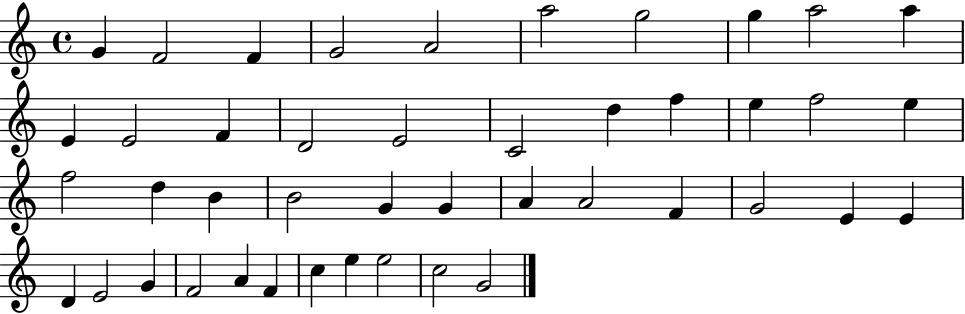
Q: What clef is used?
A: treble